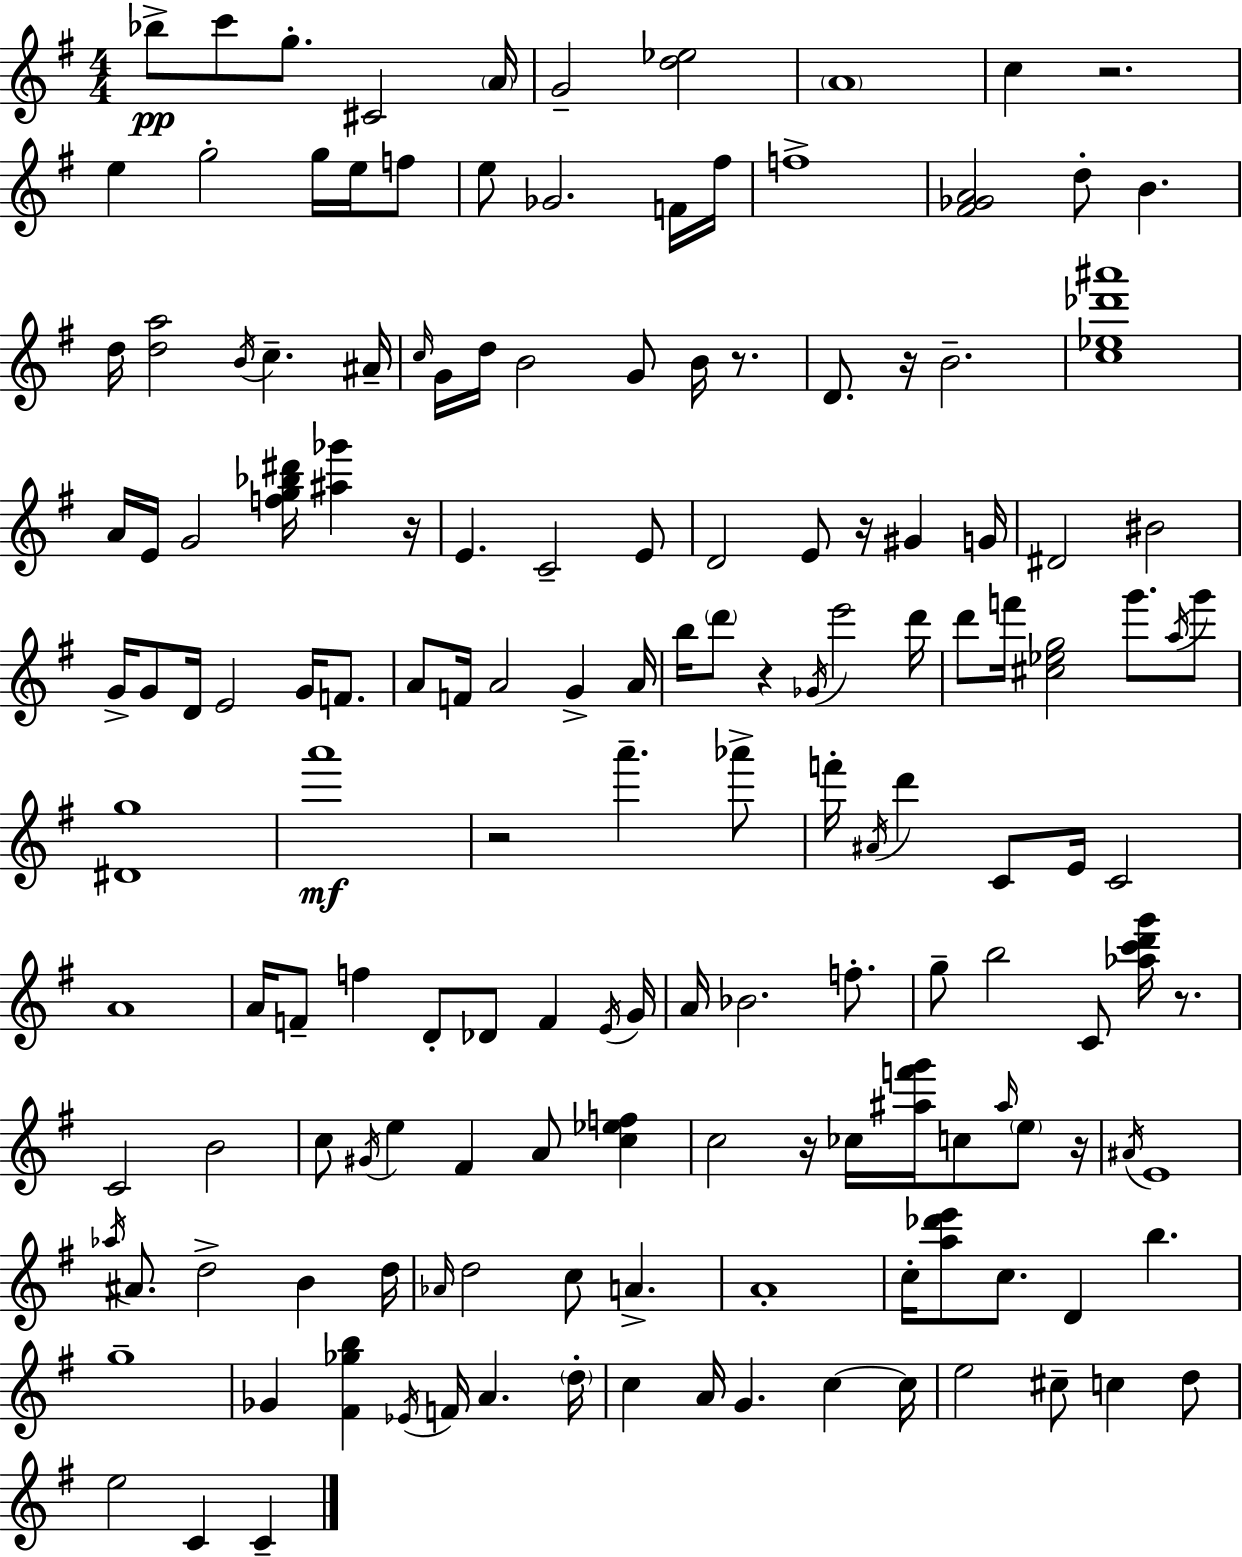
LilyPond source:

{
  \clef treble
  \numericTimeSignature
  \time 4/4
  \key e \minor
  bes''8->\pp c'''8 g''8.-. cis'2 \parenthesize a'16 | g'2-- <d'' ees''>2 | \parenthesize a'1 | c''4 r2. | \break e''4 g''2-. g''16 e''16 f''8 | e''8 ges'2. f'16 fis''16 | f''1-> | <fis' ges' a'>2 d''8-. b'4. | \break d''16 <d'' a''>2 \acciaccatura { b'16 } c''4.-- ais'16-- | \grace { c''16 } g'16 d''16 b'2 g'8 b'16 r8. | d'8. r16 b'2.-- | <c'' ees'' des''' ais'''>1 | \break a'16 e'16 g'2 <f'' g'' bes'' dis'''>16 <ais'' ges'''>4 r16 | e'4. c'2-- e'8 | d'2 e'8 r16 gis'4 g'16 | dis'2 bis'2 | \break g'16-> g'8 d'16 e'2 g'16 f'8. | a'8 f'16 a'2 g'4-> a'16 | b''16 \parenthesize d'''8 r4 \acciaccatura { ges'16 } e'''2 d'''16 | d'''8 f'''16 <cis'' ees'' g''>2 g'''8. \acciaccatura { a''16 } g'''8 | \break <dis' g''>1 | a'''1\mf | r2 a'''4.-- aes'''8-> | f'''16-. \acciaccatura { ais'16 } d'''4 c'8 e'16 c'2 | \break a'1 | a'16 f'8-- f''4 d'8-. des'8 f'4 \acciaccatura { e'16 } g'16 | a'16 bes'2. f''8.-. | g''8-- b''2 c'8 <aes'' c''' d''' g'''>16 r8. | \break c'2 b'2 | c''8 \acciaccatura { gis'16 } e''4 fis'4 a'8 <c'' ees'' f''>4 | c''2 r16 ces''16 <ais'' f''' g'''>16 c''8 \grace { ais''16 } \parenthesize e''8 r16 | \acciaccatura { ais'16 } e'1 | \break \acciaccatura { aes''16 } ais'8. d''2-> b'4 d''16 | \grace { aes'16 } d''2 c''8 a'4.-> | a'1-. | c''16-. <a'' des''' e'''>8 c''8. d'4 b''4. | \break g''1-- | ges'4 <fis' ges'' b''>4 \acciaccatura { ees'16 } f'16 a'4. \parenthesize d''16-. | c''4 a'16 g'4. c''4~ c''16 | e''2 cis''8-- c''4 d''8 | \break e''2 c'4 c'4-- | \bar "|."
}